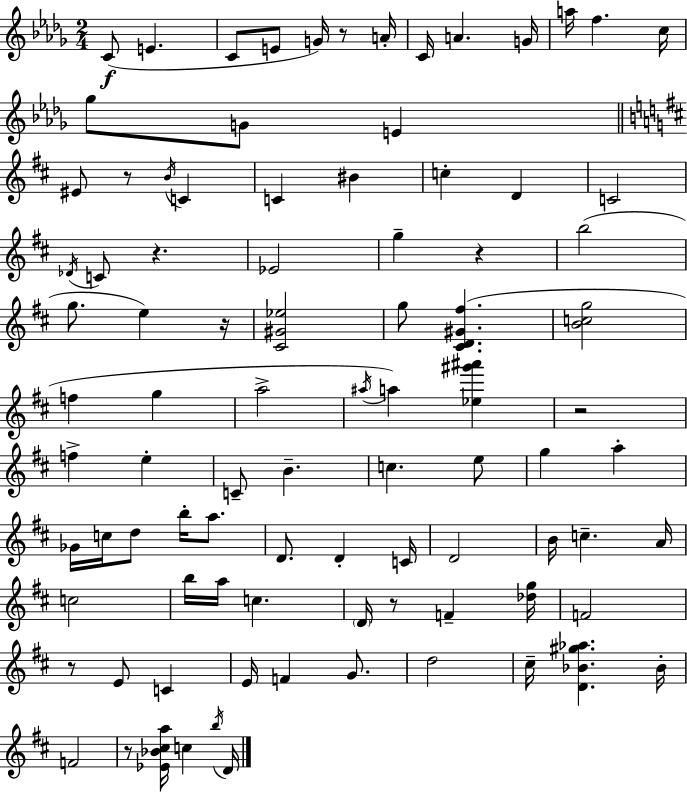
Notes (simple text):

C4/e E4/q. C4/e E4/e G4/s R/e A4/s C4/s A4/q. G4/s A5/s F5/q. C5/s Gb5/e G4/e E4/q E#4/e R/e {B4/s} C4/q C4/q B#4/q C5/q D4/q C4/h {Db4/s} C4/e R/q. Eb4/h G5/q R/q B5/h G5/e. E5/q R/s [C#4,G#4,Eb5]/h G5/e [C#4,D4,G#4,F#5]/q. [B4,C5,G5]/h F5/q G5/q A5/h {A#5/s} A5/q [Eb5,G#6,A#6]/q R/h F5/q E5/q C4/e B4/q. C5/q. E5/e G5/q A5/q Gb4/s C5/s D5/e B5/s A5/e. D4/e. D4/q C4/s D4/h B4/s C5/q. A4/s C5/h B5/s A5/s C5/q. D4/s R/e F4/q [Db5,G5]/s F4/h R/e E4/e C4/q E4/s F4/q G4/e. D5/h C#5/s [D4,Bb4,G#5,Ab5]/q. Bb4/s F4/h R/e [Eb4,Bb4,C#5,A5]/s C5/q {B5/s} D4/s